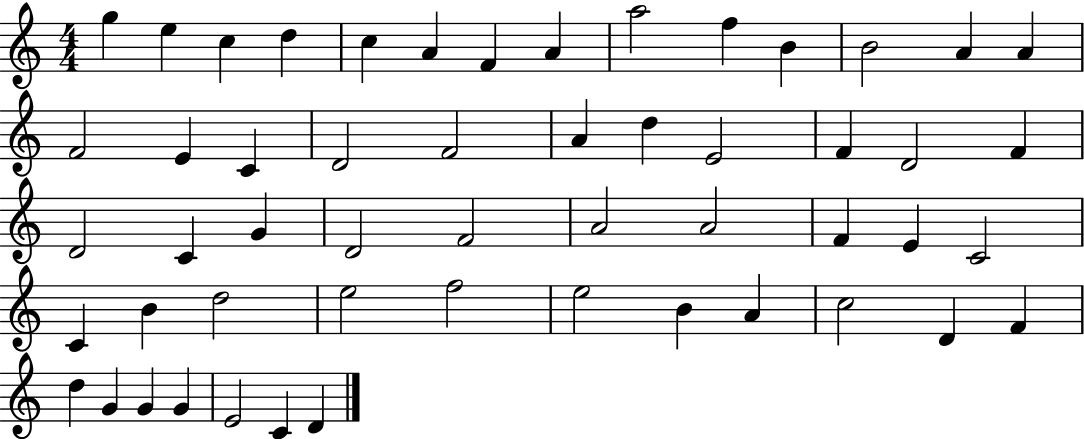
X:1
T:
M:4/4
L:1/8
K:C
g2 e2 c2 d2 | c2 A2 F2 A2 | a4 f2 B2 | B4 A2 A2 |
F4 E2 C2 | D4 F4 | A2 d2 E4 | F2 D4 F2 |
D4 C2 G2 | D4 F4 | A4 A4 | F2 E2 C4 |
C2 B2 d4 | e4 f4 | e4 B2 A2 | c4 D2 F2 |
d2 G2 G2 G2 | E4 C2 D2 |]